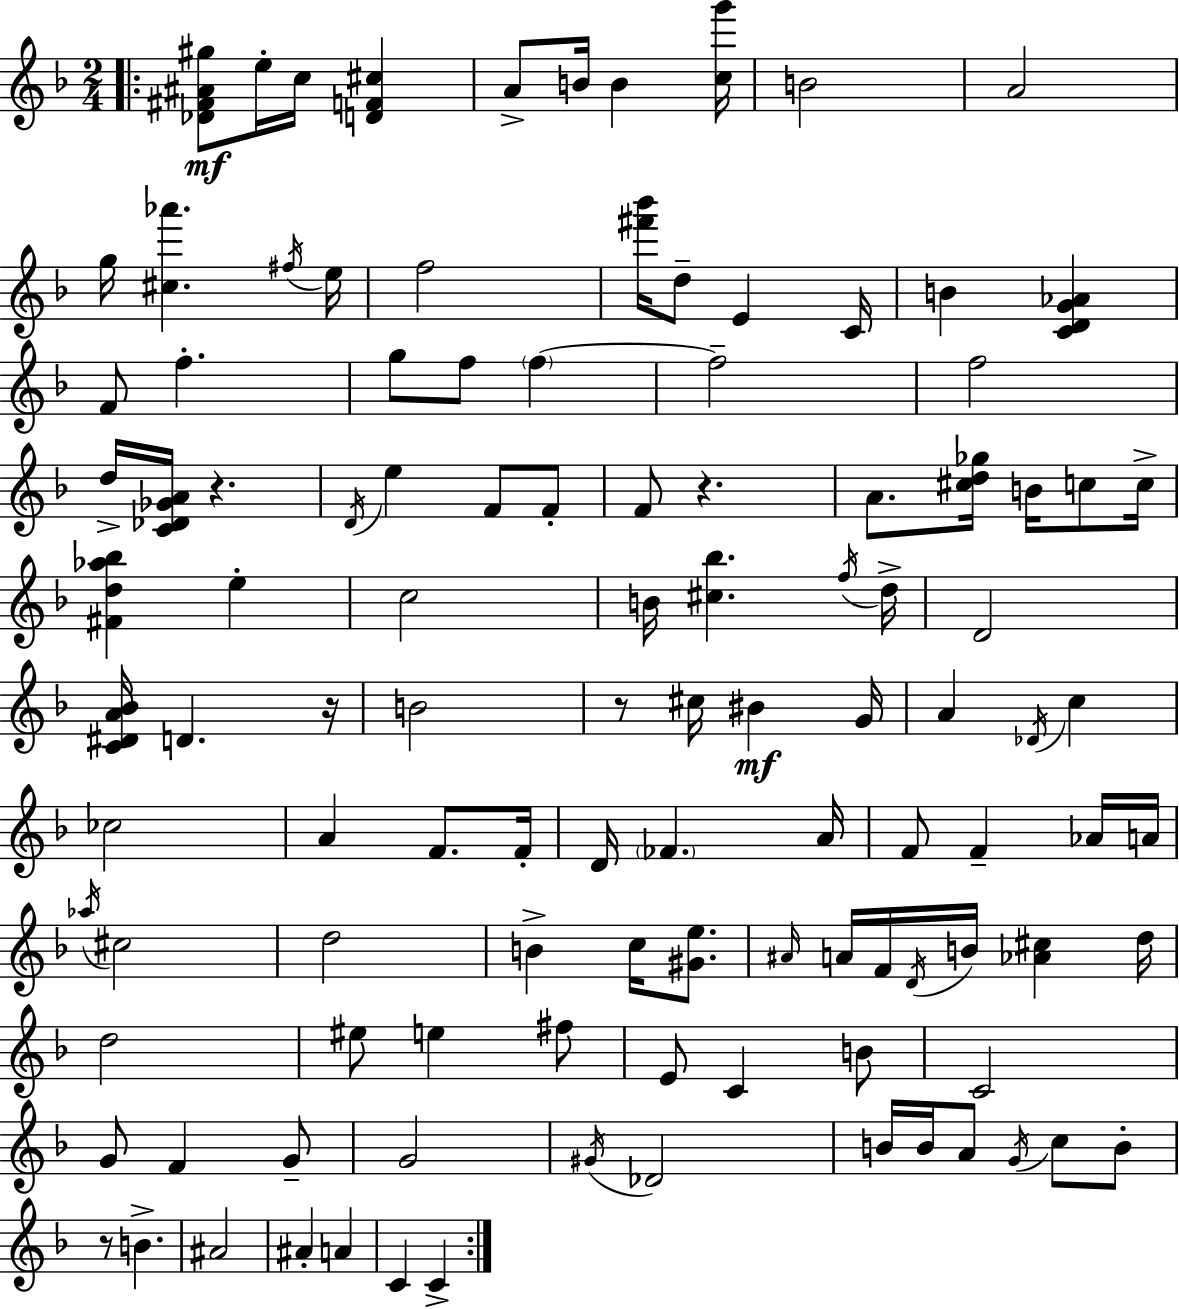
{
  \clef treble
  \numericTimeSignature
  \time 2/4
  \key f \major
  \repeat volta 2 { \bar ".|:" <des' fis' ais' gis''>8\mf e''16-. c''16 <d' f' cis''>4 | a'8-> b'16 b'4 <c'' g'''>16 | b'2 | a'2 | \break g''16 <cis'' aes'''>4. \acciaccatura { fis''16 } e''16 | f''2 | <fis''' bes'''>16 d''8-- e'4 c'16 | b'4 <c' d' g' aes'>4 | \break f'8 f''4.-. | g''8 f''8 \parenthesize f''4~ | f''2-- | f''2 | \break d''16-> <c' des' ges' a'>16 r4. | \acciaccatura { d'16 } e''4 f'8 f'8-. | f'8 r4. | a'8. <cis'' d'' ges''>16 b'16 c''8 c''16-> | \break <fis' d'' aes'' bes''>4 e''4-. | c''2 | b'16 <cis'' bes''>4. \acciaccatura { f''16 } d''16-> | d'2 | \break <c' dis' a' bes'>16 d'4. r16 | b'2 | r8 cis''16 bis'4\mf g'16 | a'4 \acciaccatura { des'16 } c''4 | \break ces''2 | a'4 f'8. f'16-. | d'16 \parenthesize fes'4. a'16 | f'8 f'4-- aes'16 a'16 | \break \acciaccatura { aes''16 } cis''2 | d''2 | b'4-> c''16 <gis' e''>8. | \grace { ais'16 } a'16 f'16 \acciaccatura { d'16 } b'16 <aes' cis''>4 d''16 | \break d''2 | eis''8 e''4 fis''8 | e'8 c'4 b'8 | c'2 | \break g'8 f'4 g'8-- | g'2 | \acciaccatura { gis'16 } des'2 | b'16 b'16 a'8 \acciaccatura { g'16 } c''8 b'8-. | \break r8 b'4.-> | ais'2 | ais'4-. a'4 | c'4 c'4-> | \break }
}